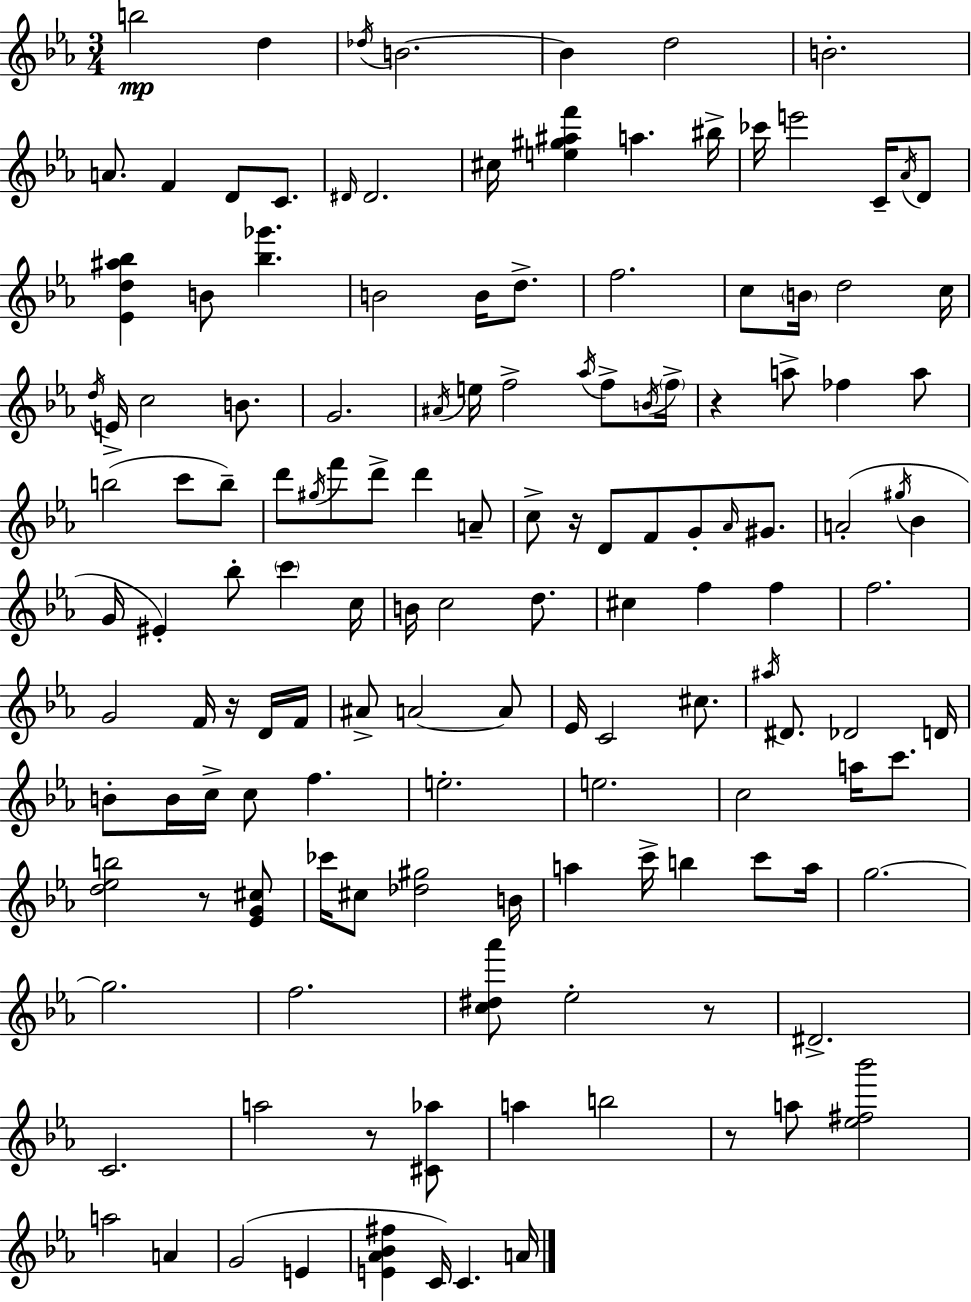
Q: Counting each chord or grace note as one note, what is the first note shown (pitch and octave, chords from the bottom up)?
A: B5